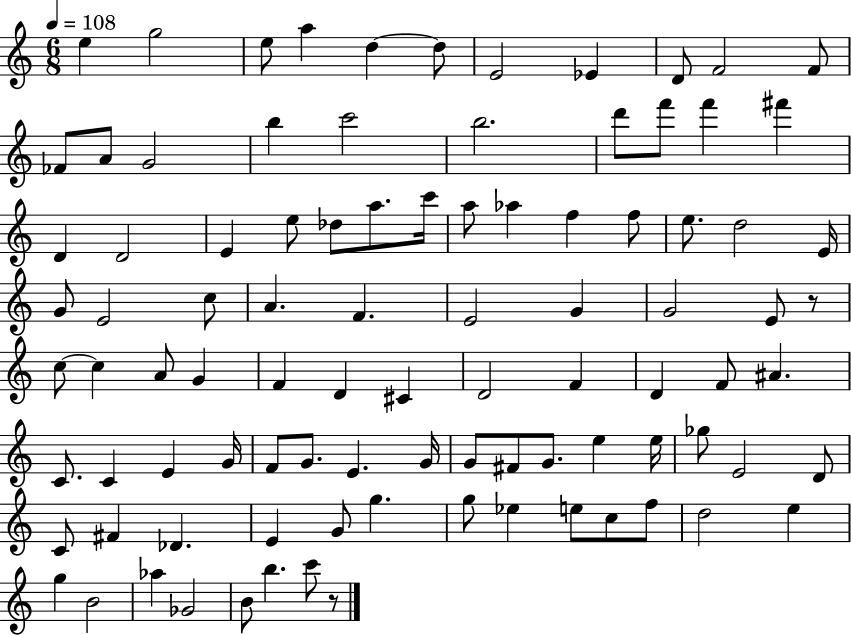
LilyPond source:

{
  \clef treble
  \numericTimeSignature
  \time 6/8
  \key c \major
  \tempo 4 = 108
  e''4 g''2 | e''8 a''4 d''4~ d''8 | e'2 ees'4 | d'8 f'2 f'8 | \break fes'8 a'8 g'2 | b''4 c'''2 | b''2. | d'''8 f'''8 f'''4 fis'''4 | \break d'4 d'2 | e'4 e''8 des''8 a''8. c'''16 | a''8 aes''4 f''4 f''8 | e''8. d''2 e'16 | \break g'8 e'2 c''8 | a'4. f'4. | e'2 g'4 | g'2 e'8 r8 | \break c''8~ c''4 a'8 g'4 | f'4 d'4 cis'4 | d'2 f'4 | d'4 f'8 ais'4. | \break c'8. c'4 e'4 g'16 | f'8 g'8. e'4. g'16 | g'8 fis'8 g'8. e''4 e''16 | ges''8 e'2 d'8 | \break c'8 fis'4 des'4. | e'4 g'8 g''4. | g''8 ees''4 e''8 c''8 f''8 | d''2 e''4 | \break g''4 b'2 | aes''4 ges'2 | b'8 b''4. c'''8 r8 | \bar "|."
}